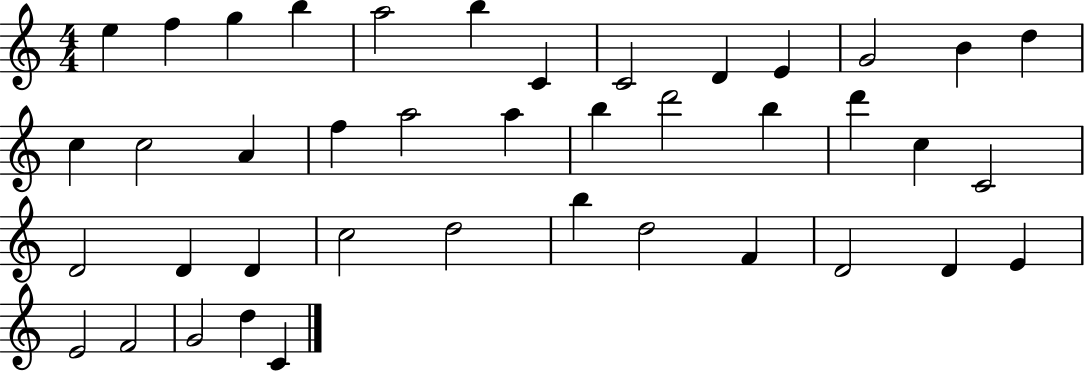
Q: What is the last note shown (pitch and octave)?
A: C4